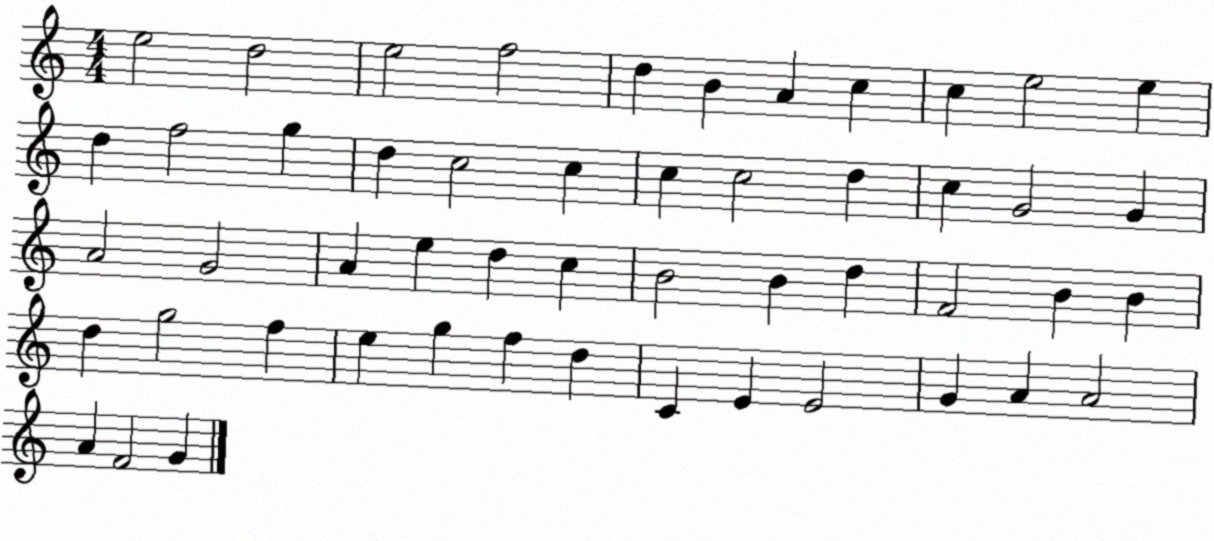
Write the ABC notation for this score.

X:1
T:
M:4/4
L:1/8
K:C
e4 d4 | e4 f4 | d2 B2 A2 c2 | c2 e4 e2 |
d2 f4 g2 | d2 c4 c2 | c2 c4 d2 | c2 G4 G2 |
A4 G4 | A2 e2 d2 c2 | B4 B2 d2 | F4 B2 B2 |
d2 g4 f2 | e2 g2 f2 d2 | C2 E2 E4 | G2 A2 A4 |
A2 F4 G2 |]